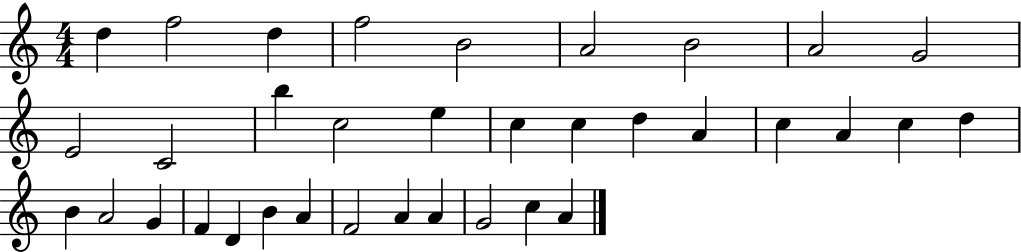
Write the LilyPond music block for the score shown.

{
  \clef treble
  \numericTimeSignature
  \time 4/4
  \key c \major
  d''4 f''2 d''4 | f''2 b'2 | a'2 b'2 | a'2 g'2 | \break e'2 c'2 | b''4 c''2 e''4 | c''4 c''4 d''4 a'4 | c''4 a'4 c''4 d''4 | \break b'4 a'2 g'4 | f'4 d'4 b'4 a'4 | f'2 a'4 a'4 | g'2 c''4 a'4 | \break \bar "|."
}